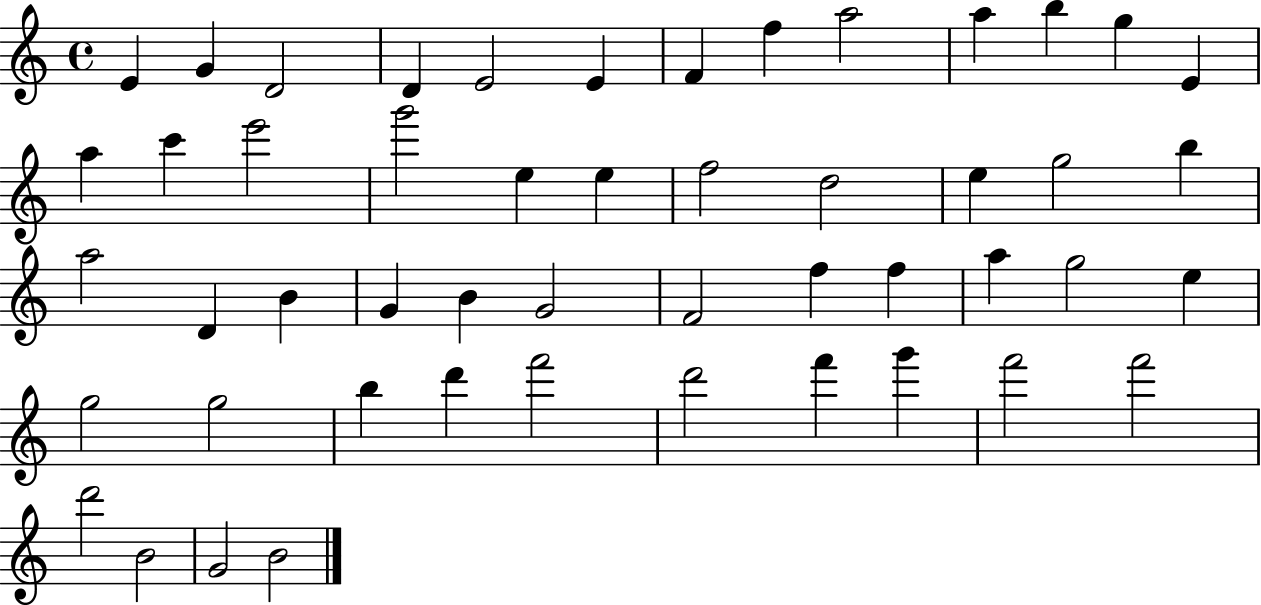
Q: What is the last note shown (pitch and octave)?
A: B4